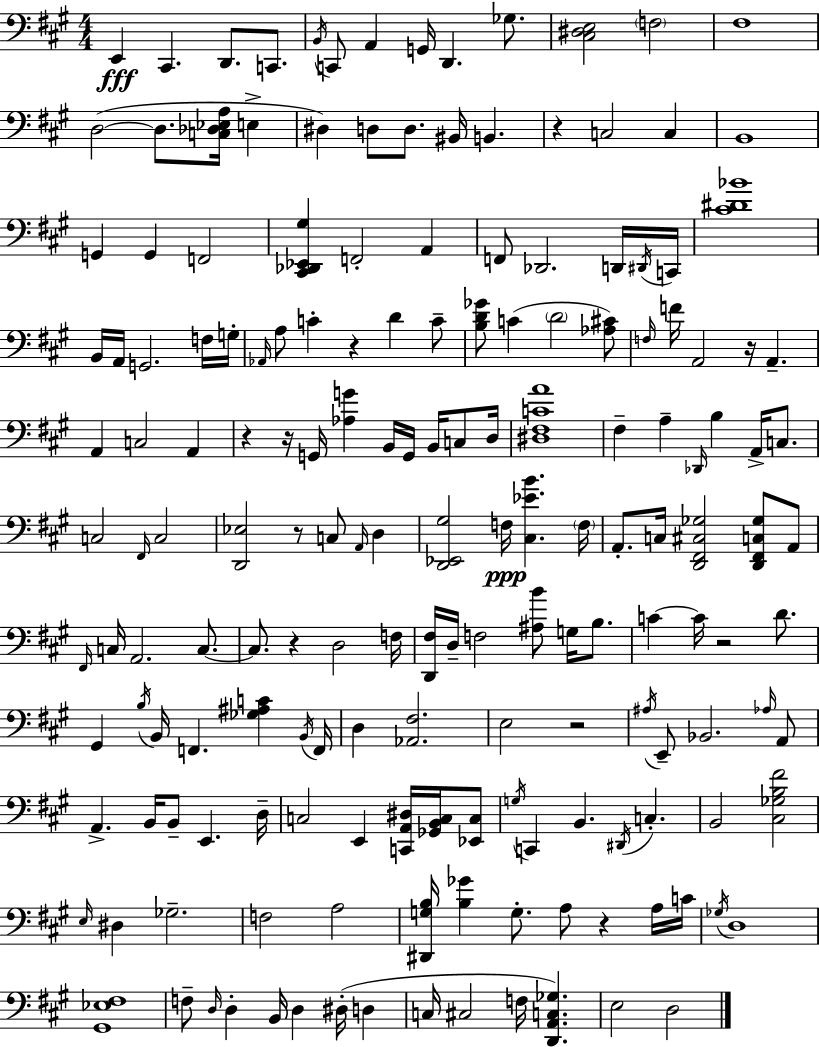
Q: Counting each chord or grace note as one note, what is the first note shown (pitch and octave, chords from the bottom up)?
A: E2